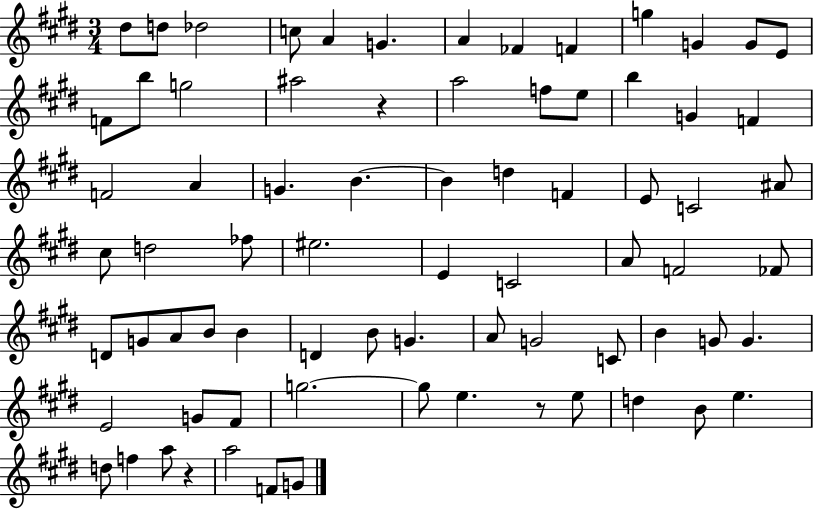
D#5/e D5/e Db5/h C5/e A4/q G4/q. A4/q Fb4/q F4/q G5/q G4/q G4/e E4/e F4/e B5/e G5/h A#5/h R/q A5/h F5/e E5/e B5/q G4/q F4/q F4/h A4/q G4/q. B4/q. B4/q D5/q F4/q E4/e C4/h A#4/e C#5/e D5/h Fb5/e E#5/h. E4/q C4/h A4/e F4/h Fb4/e D4/e G4/e A4/e B4/e B4/q D4/q B4/e G4/q. A4/e G4/h C4/e B4/q G4/e G4/q. E4/h G4/e F#4/e G5/h. G5/e E5/q. R/e E5/e D5/q B4/e E5/q. D5/e F5/q A5/e R/q A5/h F4/e G4/e